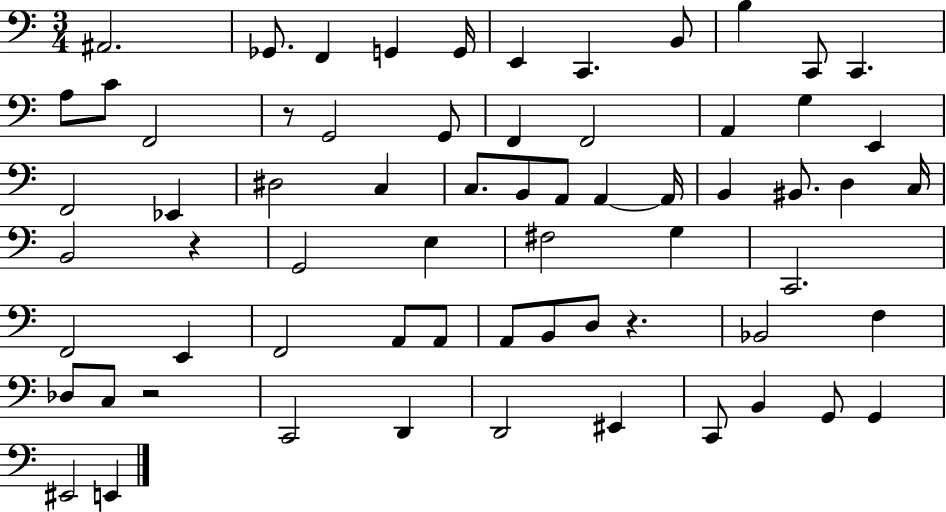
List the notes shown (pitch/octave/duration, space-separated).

A#2/h. Gb2/e. F2/q G2/q G2/s E2/q C2/q. B2/e B3/q C2/e C2/q. A3/e C4/e F2/h R/e G2/h G2/e F2/q F2/h A2/q G3/q E2/q F2/h Eb2/q D#3/h C3/q C3/e. B2/e A2/e A2/q A2/s B2/q B#2/e. D3/q C3/s B2/h R/q G2/h E3/q F#3/h G3/q C2/h. F2/h E2/q F2/h A2/e A2/e A2/e B2/e D3/e R/q. Bb2/h F3/q Db3/e C3/e R/h C2/h D2/q D2/h E#2/q C2/e B2/q G2/e G2/q E#2/h E2/q